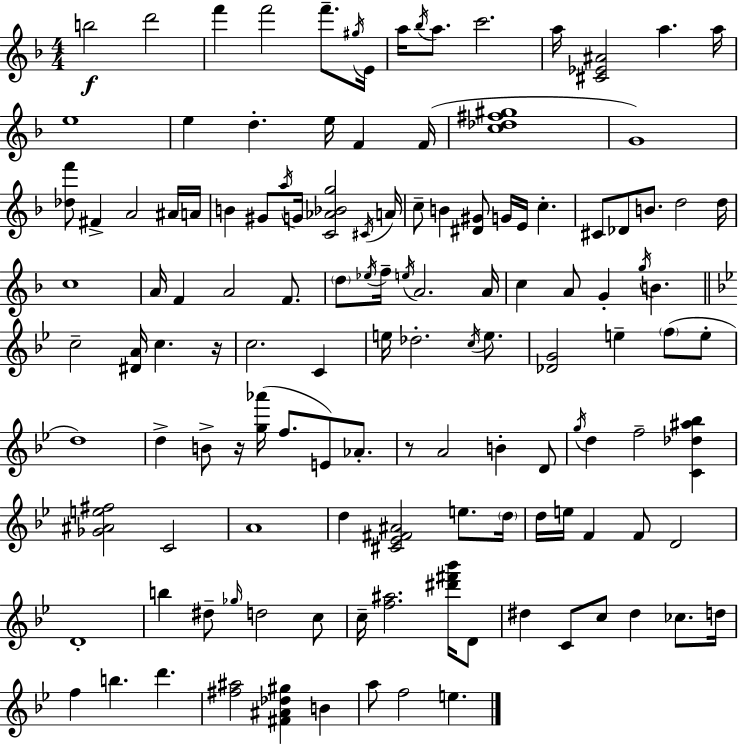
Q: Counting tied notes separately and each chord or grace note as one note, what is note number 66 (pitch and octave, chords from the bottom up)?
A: C5